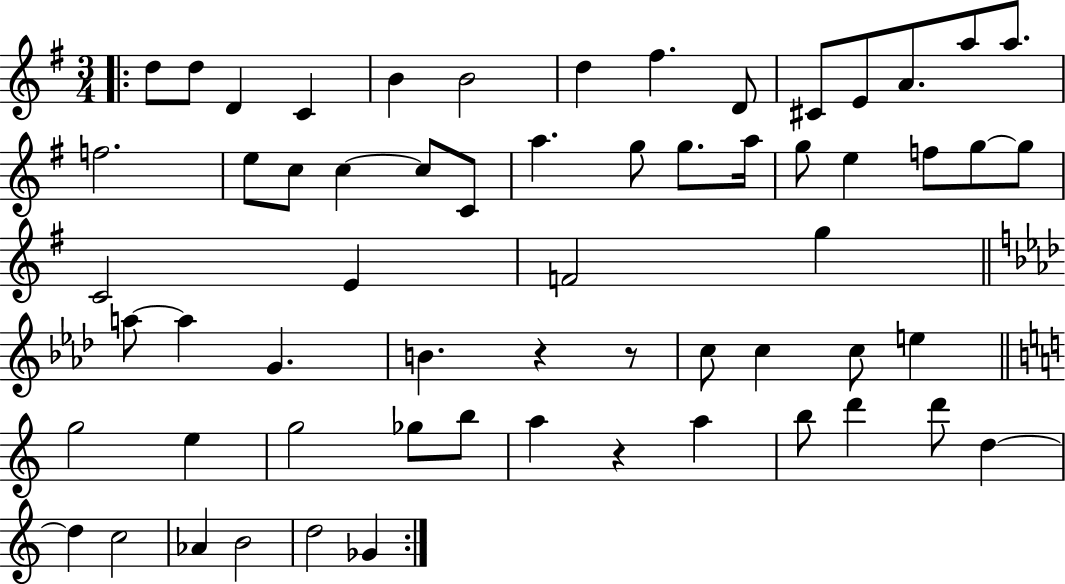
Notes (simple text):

D5/e D5/e D4/q C4/q B4/q B4/h D5/q F#5/q. D4/e C#4/e E4/e A4/e. A5/e A5/e. F5/h. E5/e C5/e C5/q C5/e C4/e A5/q. G5/e G5/e. A5/s G5/e E5/q F5/e G5/e G5/e C4/h E4/q F4/h G5/q A5/e A5/q G4/q. B4/q. R/q R/e C5/e C5/q C5/e E5/q G5/h E5/q G5/h Gb5/e B5/e A5/q R/q A5/q B5/e D6/q D6/e D5/q D5/q C5/h Ab4/q B4/h D5/h Gb4/q